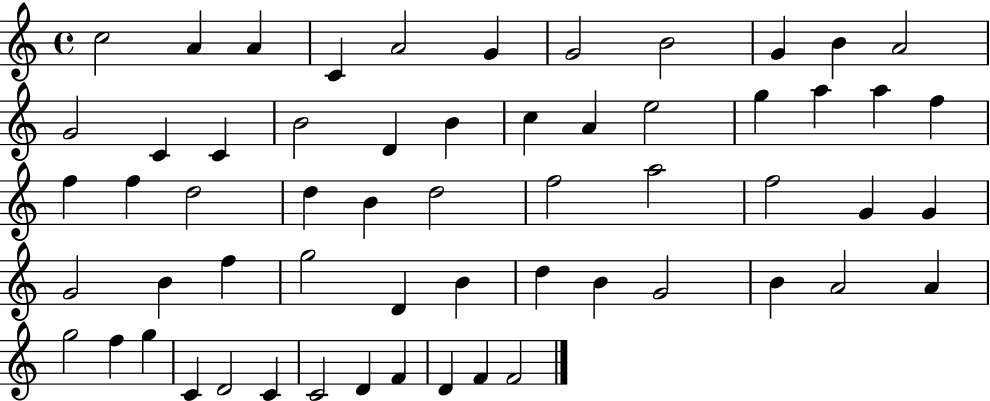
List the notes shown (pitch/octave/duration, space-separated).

C5/h A4/q A4/q C4/q A4/h G4/q G4/h B4/h G4/q B4/q A4/h G4/h C4/q C4/q B4/h D4/q B4/q C5/q A4/q E5/h G5/q A5/q A5/q F5/q F5/q F5/q D5/h D5/q B4/q D5/h F5/h A5/h F5/h G4/q G4/q G4/h B4/q F5/q G5/h D4/q B4/q D5/q B4/q G4/h B4/q A4/h A4/q G5/h F5/q G5/q C4/q D4/h C4/q C4/h D4/q F4/q D4/q F4/q F4/h